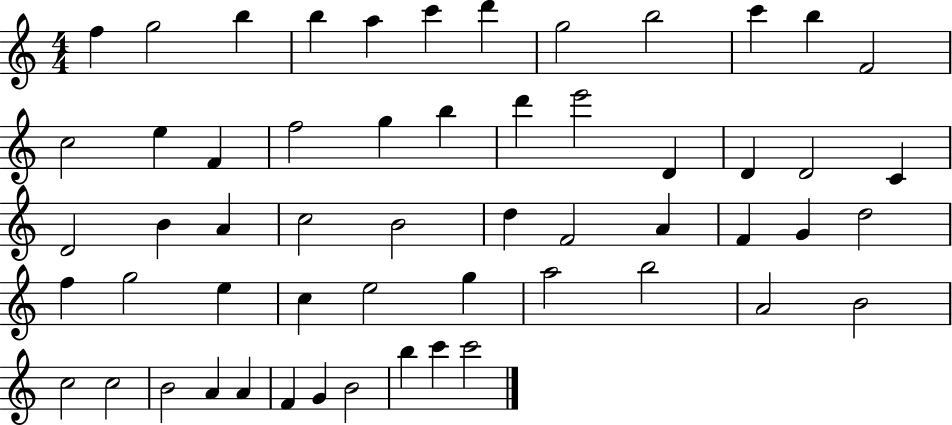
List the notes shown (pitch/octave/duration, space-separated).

F5/q G5/h B5/q B5/q A5/q C6/q D6/q G5/h B5/h C6/q B5/q F4/h C5/h E5/q F4/q F5/h G5/q B5/q D6/q E6/h D4/q D4/q D4/h C4/q D4/h B4/q A4/q C5/h B4/h D5/q F4/h A4/q F4/q G4/q D5/h F5/q G5/h E5/q C5/q E5/h G5/q A5/h B5/h A4/h B4/h C5/h C5/h B4/h A4/q A4/q F4/q G4/q B4/h B5/q C6/q C6/h